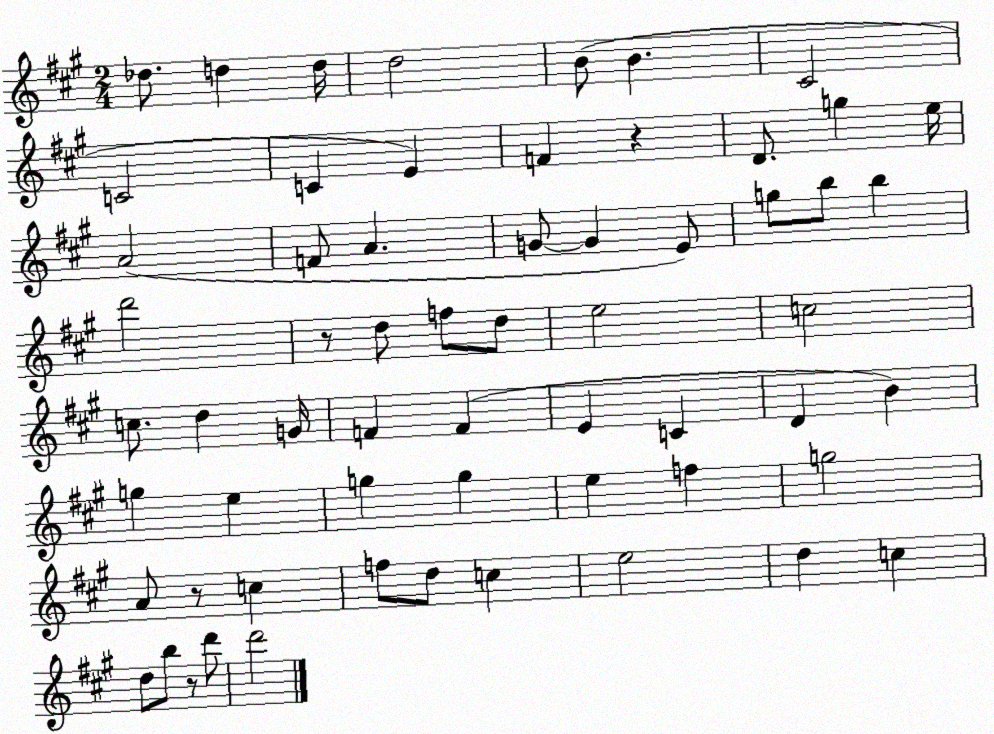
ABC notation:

X:1
T:
M:2/4
L:1/8
K:A
_d3/2 =d2 =d/2 | d4 | (B B3 | C4 |
=C4 | =C2 E2) | =F2 z2 | D3/2 =g2 e/2 |
(A4 | =F A3 | =G- =G2 E) | =g b b2 |
d'4 | z d =f d | e4 | =c4 |
=c3/2 d2 =G/2 | =F2 (=F2 | E2 =C2 | D2 B2) |
=g2 e2 | =g2 =g2 | e2 =f2 | =g4 |
A z =c2 | =f d =c2 | e4 | d2 =c2 |
d b z d' | d'4 |]